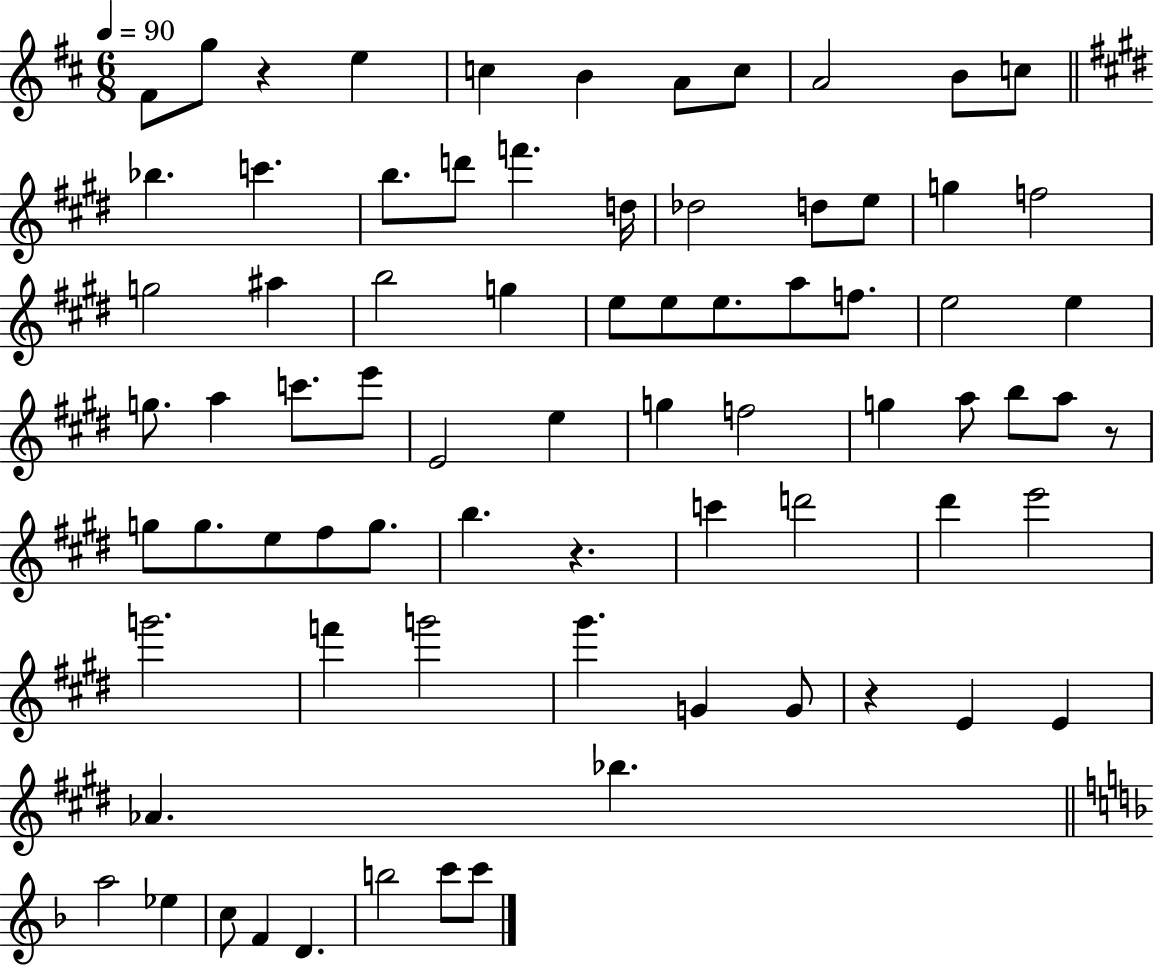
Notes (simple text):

F#4/e G5/e R/q E5/q C5/q B4/q A4/e C5/e A4/h B4/e C5/e Bb5/q. C6/q. B5/e. D6/e F6/q. D5/s Db5/h D5/e E5/e G5/q F5/h G5/h A#5/q B5/h G5/q E5/e E5/e E5/e. A5/e F5/e. E5/h E5/q G5/e. A5/q C6/e. E6/e E4/h E5/q G5/q F5/h G5/q A5/e B5/e A5/e R/e G5/e G5/e. E5/e F#5/e G5/e. B5/q. R/q. C6/q D6/h D#6/q E6/h G6/h. F6/q G6/h G#6/q. G4/q G4/e R/q E4/q E4/q Ab4/q. Bb5/q. A5/h Eb5/q C5/e F4/q D4/q. B5/h C6/e C6/e